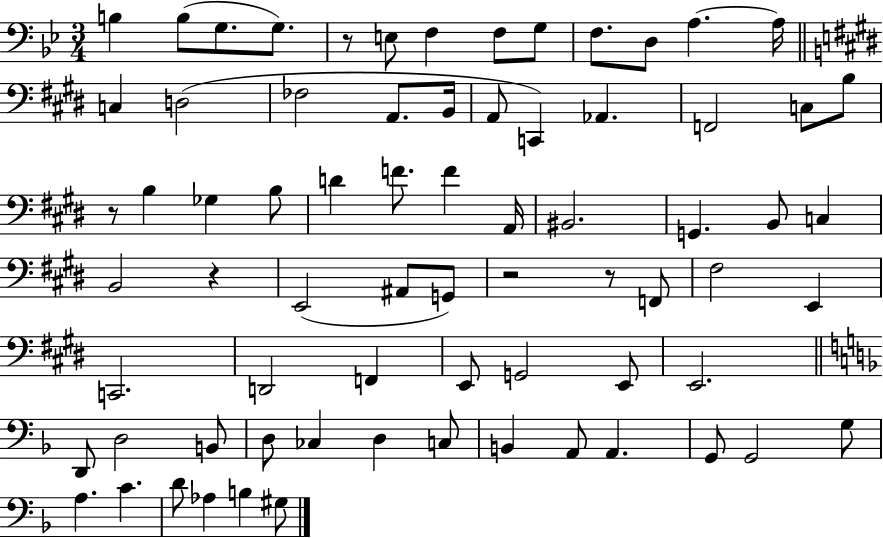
B3/q B3/e G3/e. G3/e. R/e E3/e F3/q F3/e G3/e F3/e. D3/e A3/q. A3/s C3/q D3/h Fb3/h A2/e. B2/s A2/e C2/q Ab2/q. F2/h C3/e B3/e R/e B3/q Gb3/q B3/e D4/q F4/e. F4/q A2/s B#2/h. G2/q. B2/e C3/q B2/h R/q E2/h A#2/e G2/e R/h R/e F2/e F#3/h E2/q C2/h. D2/h F2/q E2/e G2/h E2/e E2/h. D2/e D3/h B2/e D3/e Cb3/q D3/q C3/e B2/q A2/e A2/q. G2/e G2/h G3/e A3/q. C4/q. D4/e Ab3/q B3/q G#3/e